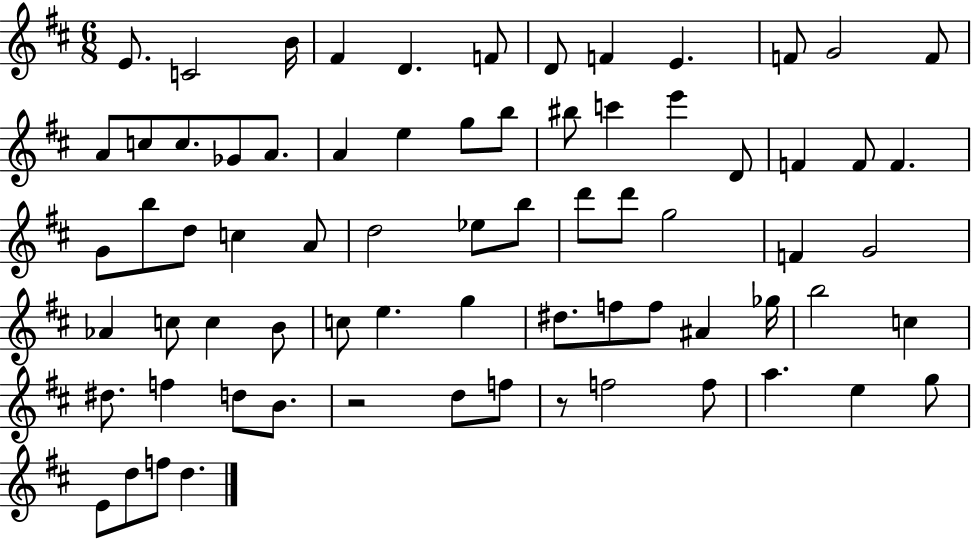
E4/e. C4/h B4/s F#4/q D4/q. F4/e D4/e F4/q E4/q. F4/e G4/h F4/e A4/e C5/e C5/e. Gb4/e A4/e. A4/q E5/q G5/e B5/e B#5/e C6/q E6/q D4/e F4/q F4/e F4/q. G4/e B5/e D5/e C5/q A4/e D5/h Eb5/e B5/e D6/e D6/e G5/h F4/q G4/h Ab4/q C5/e C5/q B4/e C5/e E5/q. G5/q D#5/e. F5/e F5/e A#4/q Gb5/s B5/h C5/q D#5/e. F5/q D5/e B4/e. R/h D5/e F5/e R/e F5/h F5/e A5/q. E5/q G5/e E4/e D5/e F5/e D5/q.